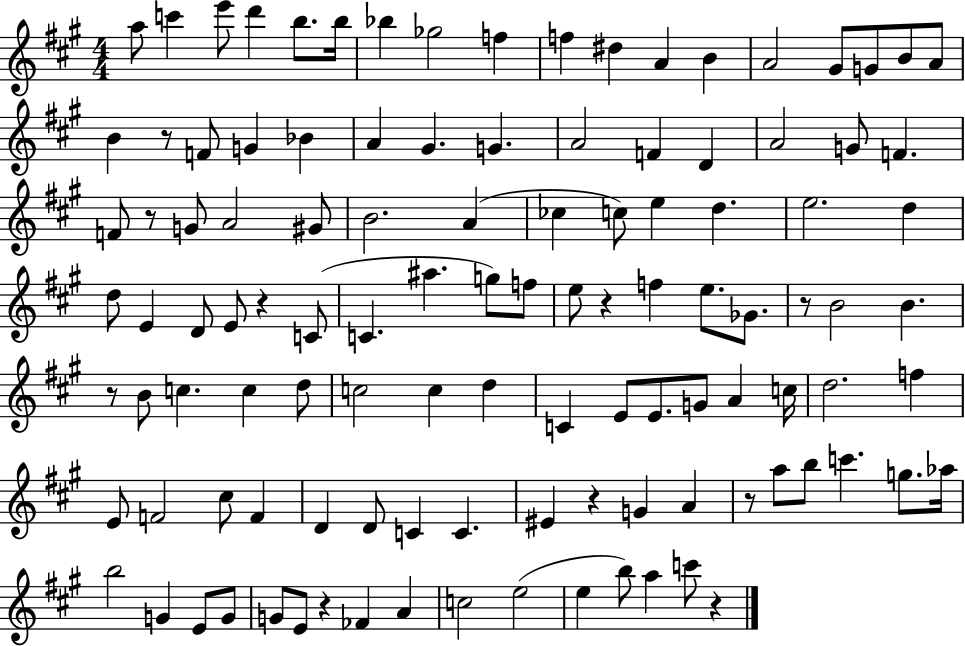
A5/e C6/q E6/e D6/q B5/e. B5/s Bb5/q Gb5/h F5/q F5/q D#5/q A4/q B4/q A4/h G#4/e G4/e B4/e A4/e B4/q R/e F4/e G4/q Bb4/q A4/q G#4/q. G4/q. A4/h F4/q D4/q A4/h G4/e F4/q. F4/e R/e G4/e A4/h G#4/e B4/h. A4/q Cb5/q C5/e E5/q D5/q. E5/h. D5/q D5/e E4/q D4/e E4/e R/q C4/e C4/q. A#5/q. G5/e F5/e E5/e R/q F5/q E5/e. Gb4/e. R/e B4/h B4/q. R/e B4/e C5/q. C5/q D5/e C5/h C5/q D5/q C4/q E4/e E4/e. G4/e A4/q C5/s D5/h. F5/q E4/e F4/h C#5/e F4/q D4/q D4/e C4/q C4/q. E#4/q R/q G4/q A4/q R/e A5/e B5/e C6/q. G5/e. Ab5/s B5/h G4/q E4/e G4/e G4/e E4/e R/q Fb4/q A4/q C5/h E5/h E5/q B5/e A5/q C6/e R/q